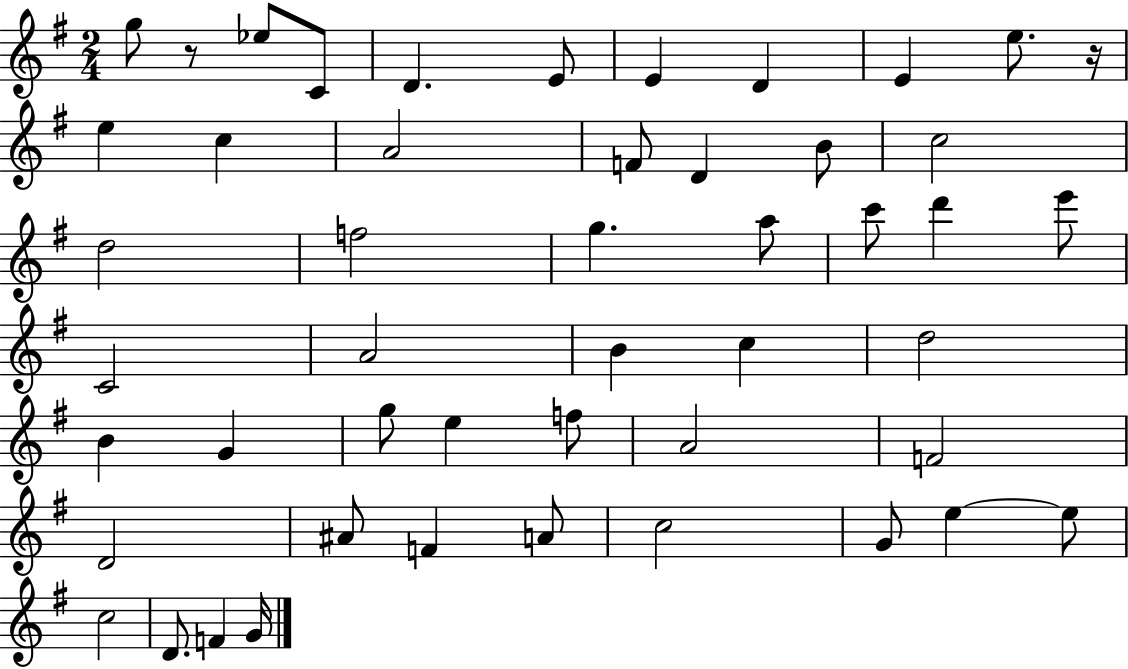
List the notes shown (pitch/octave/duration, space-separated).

G5/e R/e Eb5/e C4/e D4/q. E4/e E4/q D4/q E4/q E5/e. R/s E5/q C5/q A4/h F4/e D4/q B4/e C5/h D5/h F5/h G5/q. A5/e C6/e D6/q E6/e C4/h A4/h B4/q C5/q D5/h B4/q G4/q G5/e E5/q F5/e A4/h F4/h D4/h A#4/e F4/q A4/e C5/h G4/e E5/q E5/e C5/h D4/e. F4/q G4/s